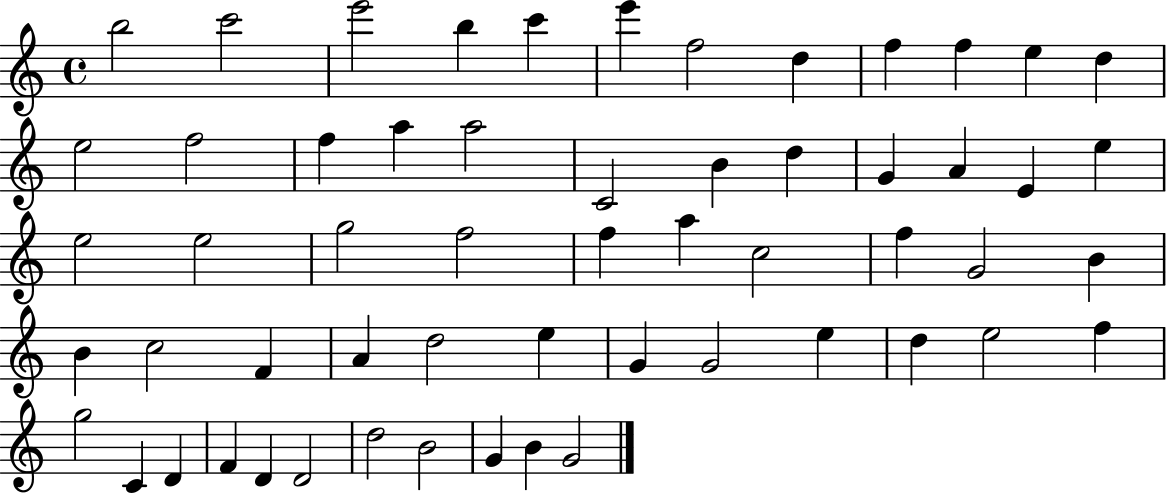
X:1
T:
M:C
L:1/8
K:C
b4 c'4 | e'4 b2 c'2 | e'2 f4 d2 | f2 f2 e2 d2 |
e4 f4 | f2 a2 a4 | C4 B2 d2 | G2 A2 E2 e2 |
e4 e4 | g4 f4 | f2 a2 c4 | f2 G4 B2 |
B2 c4 F2 | A2 d4 e2 | G2 G4 e2 | d2 e4 f2 |
g4 C2 D2 | F2 D2 D4 | d4 B4 | G2 B2 G4 |]